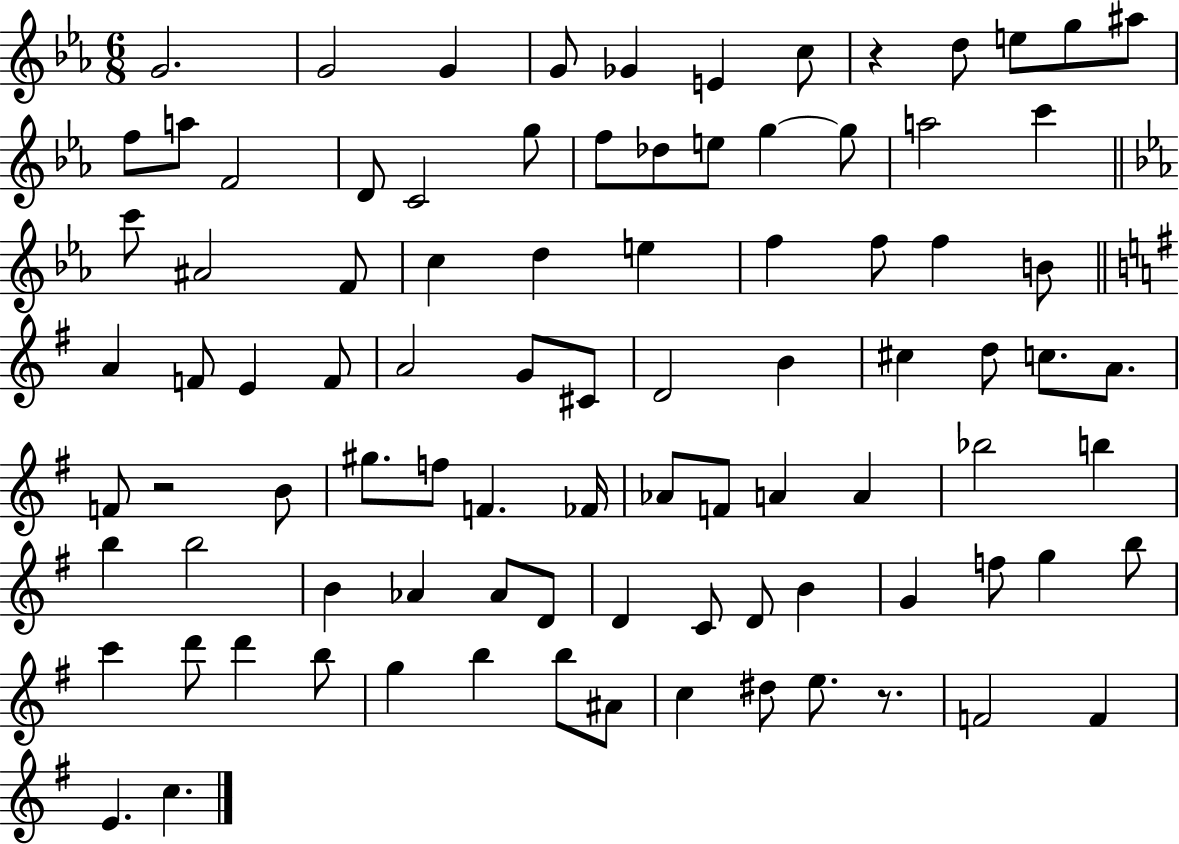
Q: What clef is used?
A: treble